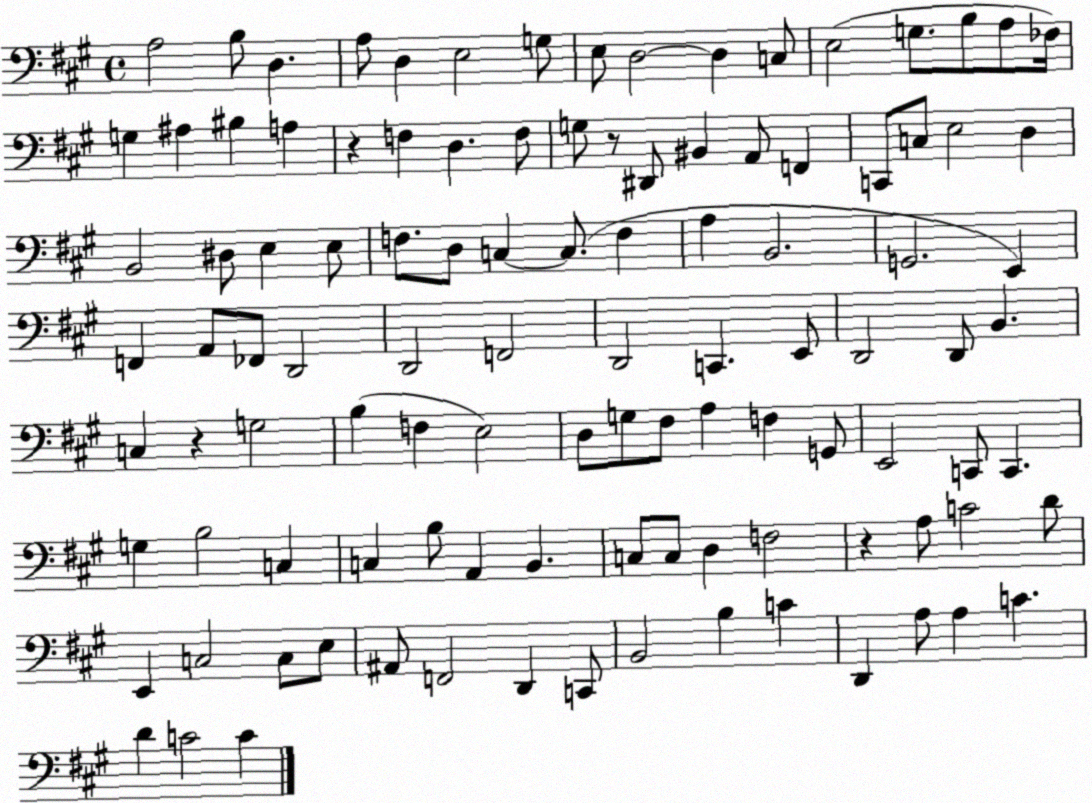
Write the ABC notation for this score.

X:1
T:
M:C
L:1/8
K:A clef=bass
A,4 B, D,3 | A, D,2 E,4 =G, | E, D,4- D,2 =C, | (E,4 =G,3/2 B, A, _F,/2) |
=G,2 ^A,2 ^B,2 =A,2 | z2 =F,2 D,3 =F, | =G, z ^D,, ^B,,2 A,, =F,,2 | =C,, =C, E,4 D,2 |
B,,4 ^D, E,2 E, | =F,3/2 D, =C,2- (=C,3/2 =F,2 | A,2 B,,6 | =G,,6 E,,2) |
=F,,2 A,, _F,, D,,4 | D,,4 =F,,4 | D,,4 =C,,3 E,, | D,,4 D,, B,,3 |
=C,2 z2 =G,4 | (B,2 =F,2 E,4) | D, =G, F, A,2 =F,2 =G,, | E,,4 =C,, =C,,3 |
=G,2 B,4 =C,2 | =C,2 B, A,,2 B,,3 | =C, =C, D,2 =F,4 | z2 A, =C4 D |
E,,2 =C,4 =C, E, | ^A,, =F,,4 D,,2 =C,, | B,,4 B,2 =C2 | D,,2 A, A,2 =C3 |
D2 =C4 =C2 |]